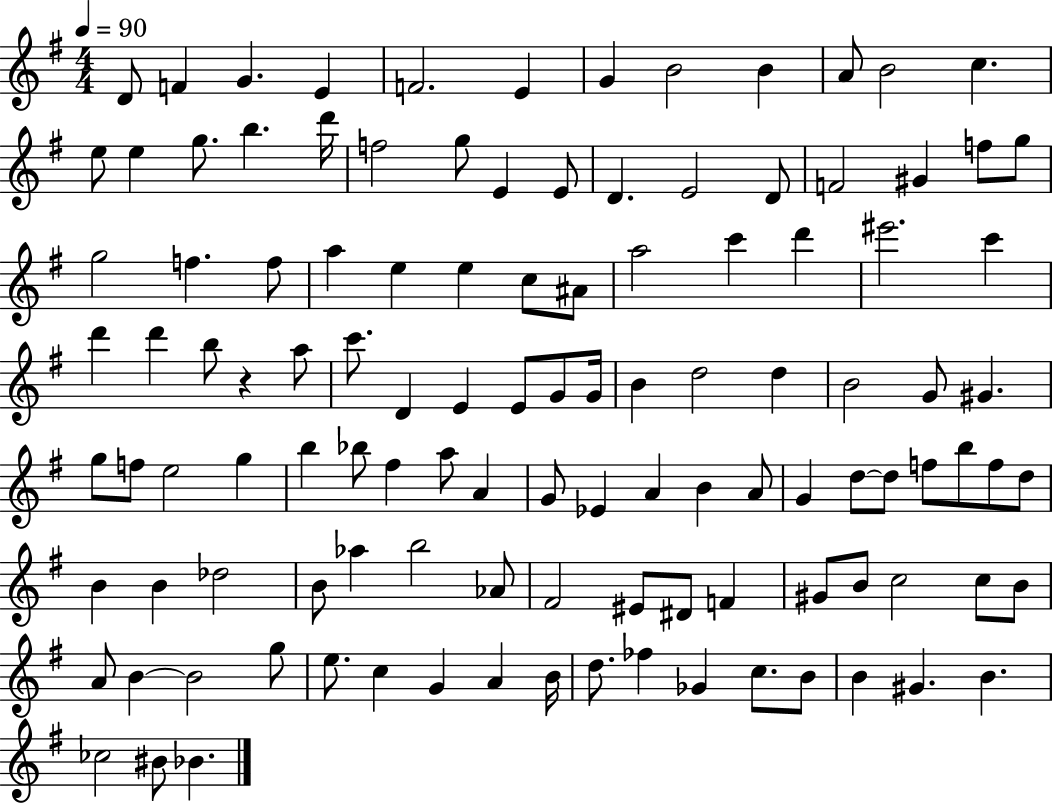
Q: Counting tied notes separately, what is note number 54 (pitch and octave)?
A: D5